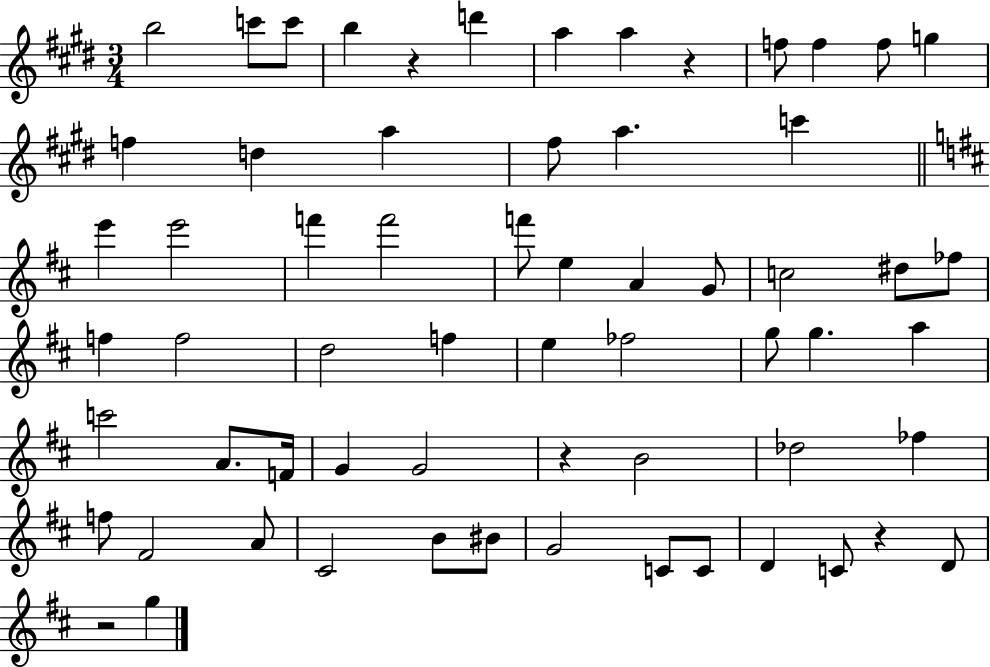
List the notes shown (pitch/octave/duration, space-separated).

B5/h C6/e C6/e B5/q R/q D6/q A5/q A5/q R/q F5/e F5/q F5/e G5/q F5/q D5/q A5/q F#5/e A5/q. C6/q E6/q E6/h F6/q F6/h F6/e E5/q A4/q G4/e C5/h D#5/e Fb5/e F5/q F5/h D5/h F5/q E5/q Fb5/h G5/e G5/q. A5/q C6/h A4/e. F4/s G4/q G4/h R/q B4/h Db5/h Fb5/q F5/e F#4/h A4/e C#4/h B4/e B#4/e G4/h C4/e C4/e D4/q C4/e R/q D4/e R/h G5/q